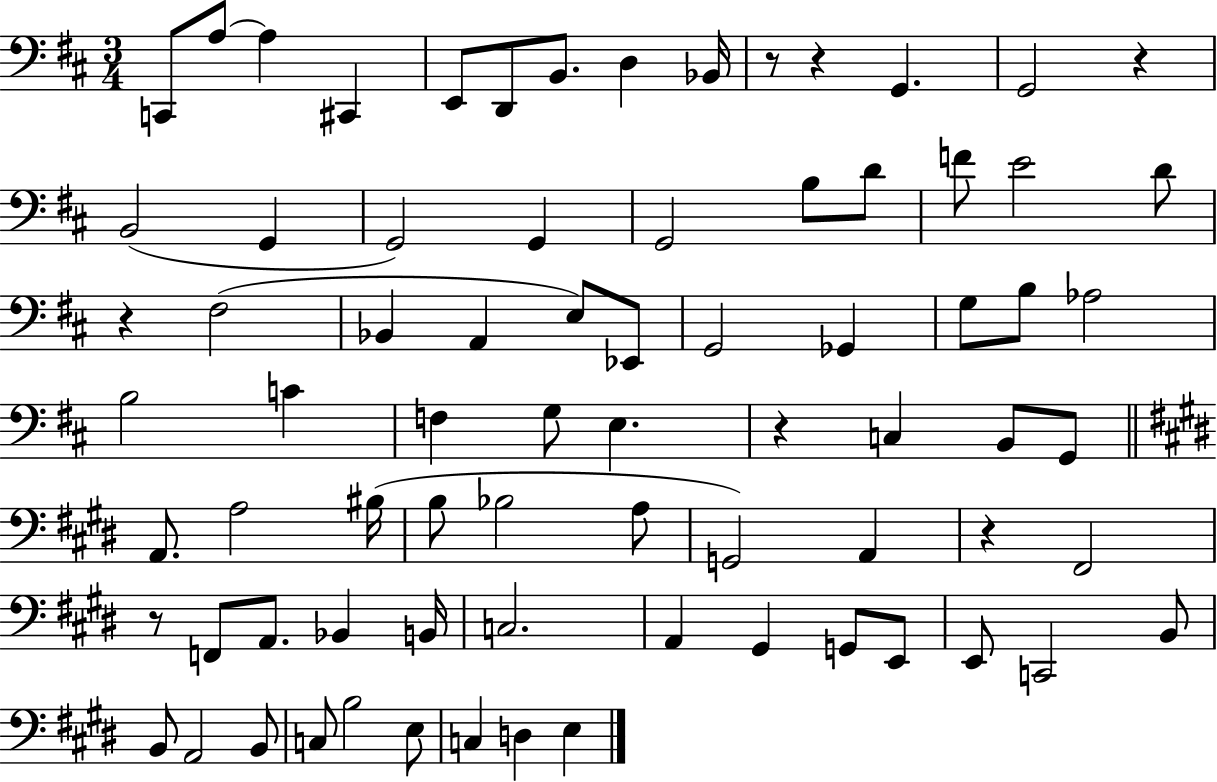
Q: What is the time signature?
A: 3/4